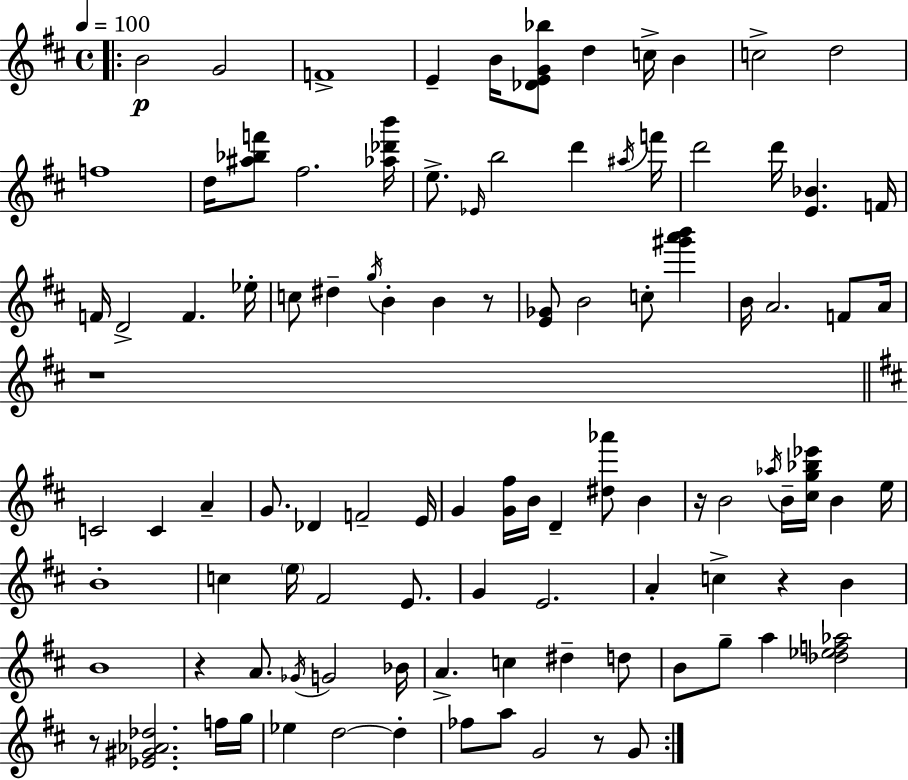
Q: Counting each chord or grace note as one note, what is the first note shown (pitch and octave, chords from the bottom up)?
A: B4